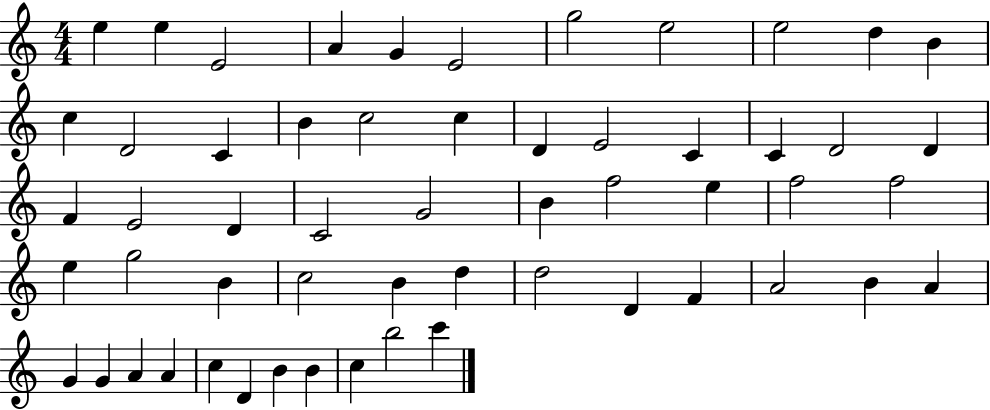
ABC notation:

X:1
T:
M:4/4
L:1/8
K:C
e2 e2 E4 | A2 G2 E4 | g4 e4 | e4 d2 B2 |
c2 D4 C2 | B2 c4 c2 | D2 E4 C2 | C2 D4 D2 |
F2 E4 D2 | C4 G4 | B2 f4 e2 | f4 f4 |
e2 g4 B2 | c4 B2 d2 | d4 D2 F2 | A4 B2 A2 |
G2 G2 A2 A2 | c2 D2 B2 B2 | c2 b4 c'2 |]